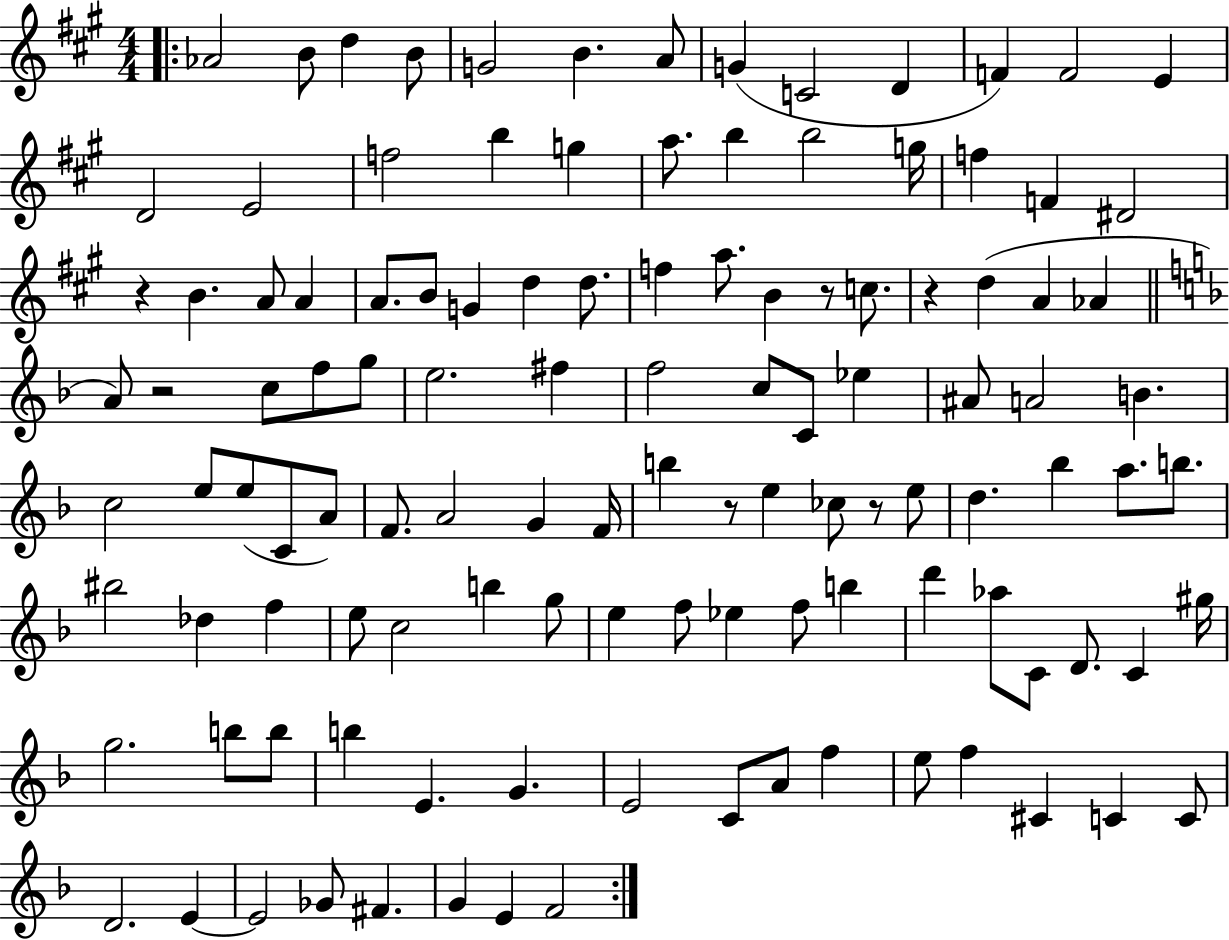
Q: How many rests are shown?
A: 6